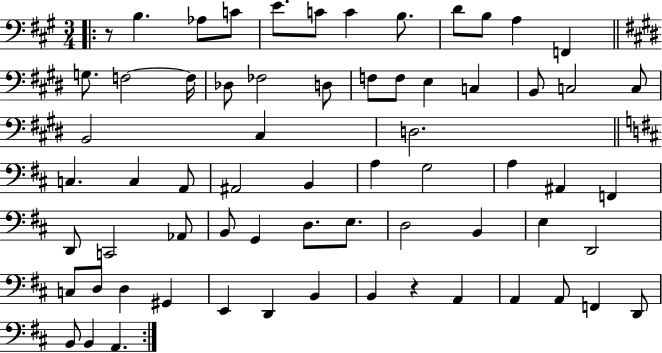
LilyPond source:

{
  \clef bass
  \numericTimeSignature
  \time 3/4
  \key a \major
  \repeat volta 2 { \bar ".|:" r8 b4. aes8 c'8 | e'8. c'8 c'4 b8. | d'8 b8 a4 f,4 | \bar "||" \break \key e \major g8. f2~ f16 | des8 fes2 d8 | f8 f8 e4 c4 | b,8 c2 c8 | \break b,2 cis4 | d2. | \bar "||" \break \key b \minor c4. c4 a,8 | ais,2 b,4 | a4 g2 | a4 ais,4 f,4 | \break d,8 c,2 aes,8 | b,8 g,4 d8. e8. | d2 b,4 | e4 d,2 | \break c8 d8 d4 gis,4 | e,4 d,4 b,4 | b,4 r4 a,4 | a,4 a,8 f,4 d,8 | \break b,8 b,4 a,4. | }
}